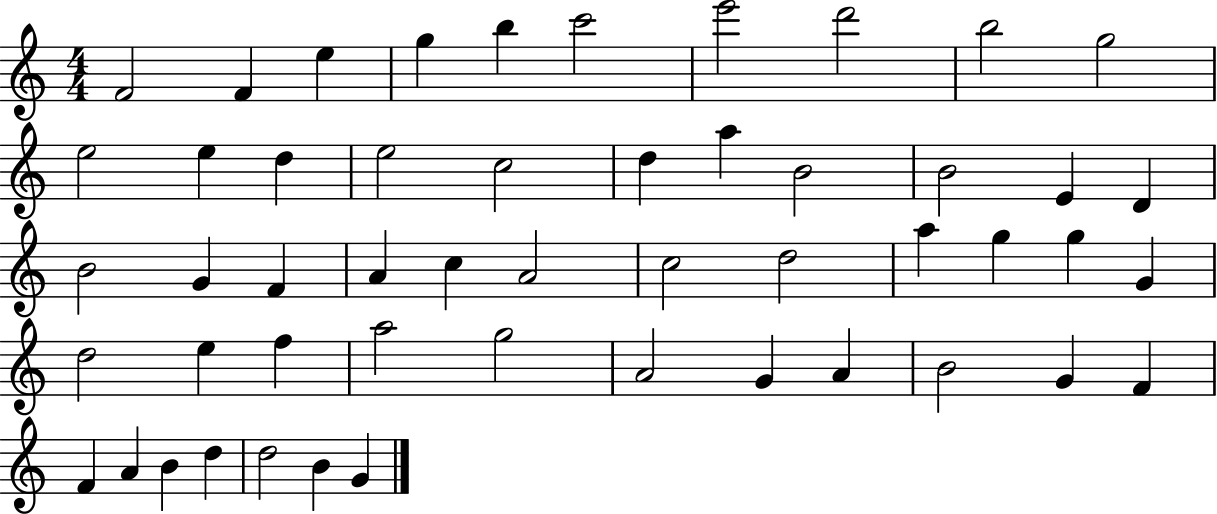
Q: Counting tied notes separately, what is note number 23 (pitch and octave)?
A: G4